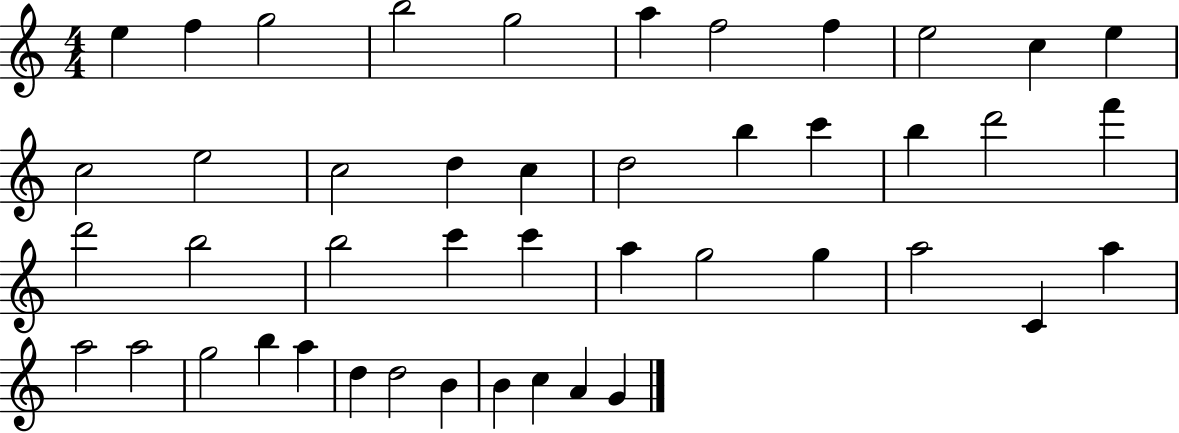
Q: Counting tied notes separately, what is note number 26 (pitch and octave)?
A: C6